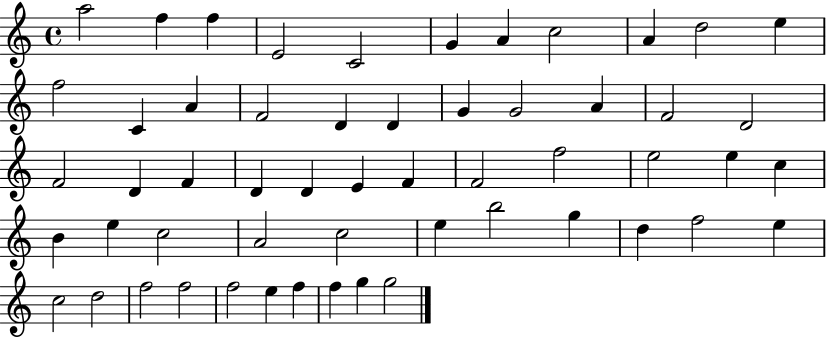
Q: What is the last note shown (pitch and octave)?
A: G5